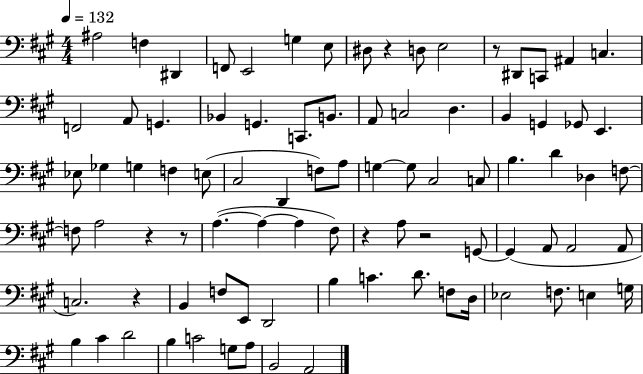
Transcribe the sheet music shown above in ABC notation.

X:1
T:
M:4/4
L:1/8
Q:1/4=132
K:A clef=bass
^A,4 =F,2 ^D,,2 | =F,, E,,4 =G,2 E, | ^D, z2 =D, E,4 | z ^D,, =C,, ^A,,2 =C,3 |
=F,,4 A,, =G,,3 | _B,,2 =G,,3 =C,,3/2 =B,,3/2 | A,, =C,4 D,3 | B,,2 =G,,2 _G,, E,,3 |
_E, _G,2 =G,2 =F,2 (=E, | C,4 D,,2 =F,) A, | =G,2- =G, C,4 =C, | B,3 D2 _D,2 =F,- |
=F, A,4 z2 z | (A,3- A,2- A,2 F,) | z2 A, z4 =G,,- | (=G,,2 A,, A,,4 A,, |
=C,6) z2 | B,,2 =F, E,, D,,4 | B,2 =C3 D3/2 =F, D,/2 | _E,4 =F,3/2 =E,2 =G,/2 |
B,2 C2 D4 | B,2 =C4 =G, A, | B,,4 A,,4 |]